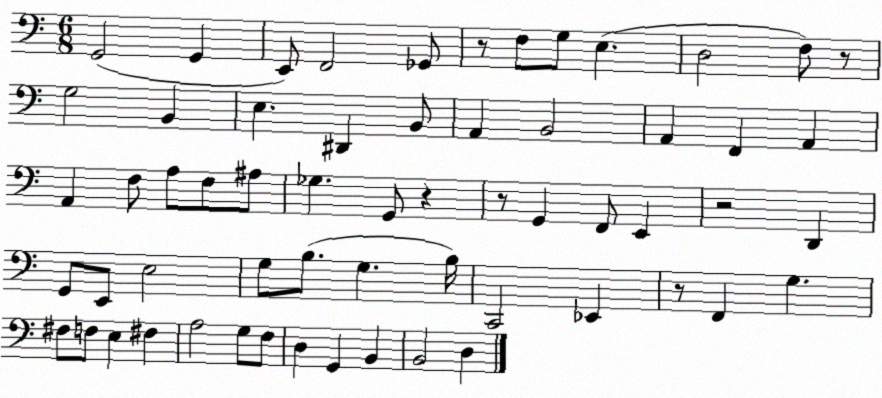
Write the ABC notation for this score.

X:1
T:
M:6/8
L:1/8
K:C clef=bass
(G,,4 G,,2 | E,,) F,,4 _G,, | z F, G, (E,3 | D,4 F,) z |
G,4 B,,2 | E,3 ^D,,2 B,, | A,,2 B,,4 | A,,2 F,,2 A,,2 |
A,,2 F, A, F, ^A, | _G,3 =G,, z2 | z G,,2 F,, E,,2 | z4 D,,2 |
G,, E,, E,4 | G, (B,3/2 G,3 B,/2) | C,,4 _E,,2 | z F,,2 G,3 |
^F, =F, E,2 ^F,2 | A,4 G, F, | D,2 G,,2 B,,2 | B,,4 D,2 |]